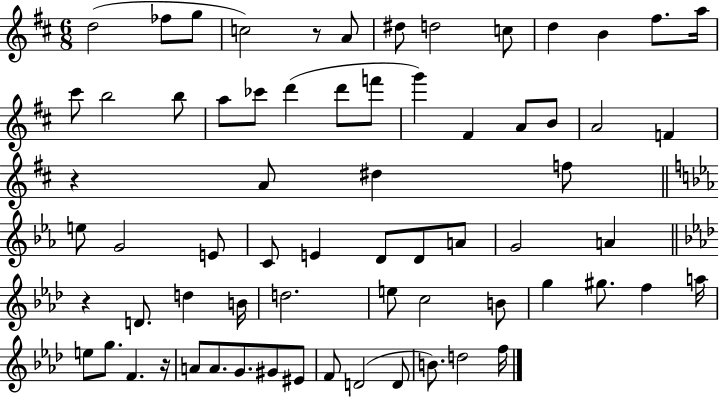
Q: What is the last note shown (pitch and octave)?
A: F5